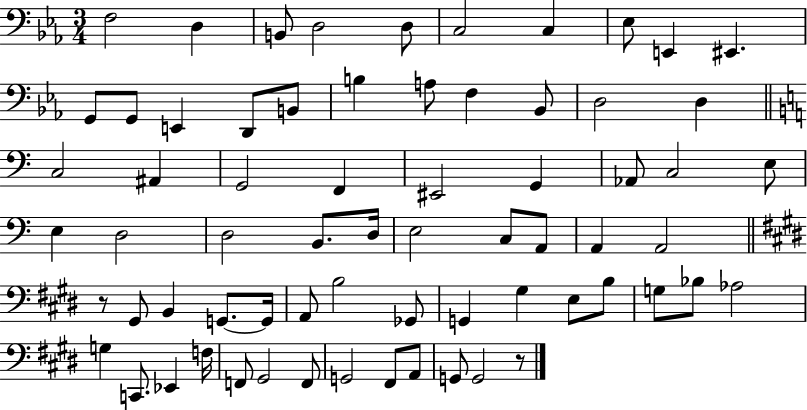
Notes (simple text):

F3/h D3/q B2/e D3/h D3/e C3/h C3/q Eb3/e E2/q E#2/q. G2/e G2/e E2/q D2/e B2/e B3/q A3/e F3/q Bb2/e D3/h D3/q C3/h A#2/q G2/h F2/q E#2/h G2/q Ab2/e C3/h E3/e E3/q D3/h D3/h B2/e. D3/s E3/h C3/e A2/e A2/q A2/h R/e G#2/e B2/q G2/e. G2/s A2/e B3/h Gb2/e G2/q G#3/q E3/e B3/e G3/e Bb3/e Ab3/h G3/q C2/e. Eb2/q F3/s F2/e G#2/h F2/e G2/h F#2/e A2/e G2/e G2/h R/e